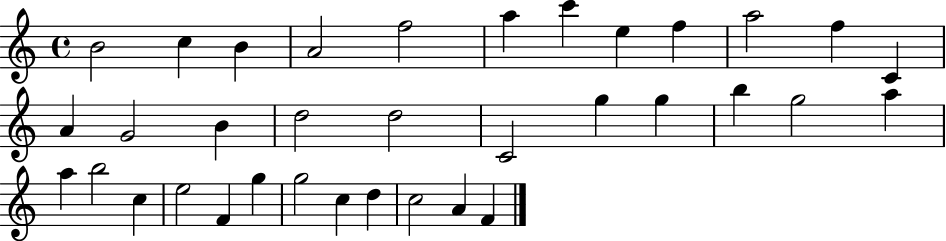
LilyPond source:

{
  \clef treble
  \time 4/4
  \defaultTimeSignature
  \key c \major
  b'2 c''4 b'4 | a'2 f''2 | a''4 c'''4 e''4 f''4 | a''2 f''4 c'4 | \break a'4 g'2 b'4 | d''2 d''2 | c'2 g''4 g''4 | b''4 g''2 a''4 | \break a''4 b''2 c''4 | e''2 f'4 g''4 | g''2 c''4 d''4 | c''2 a'4 f'4 | \break \bar "|."
}